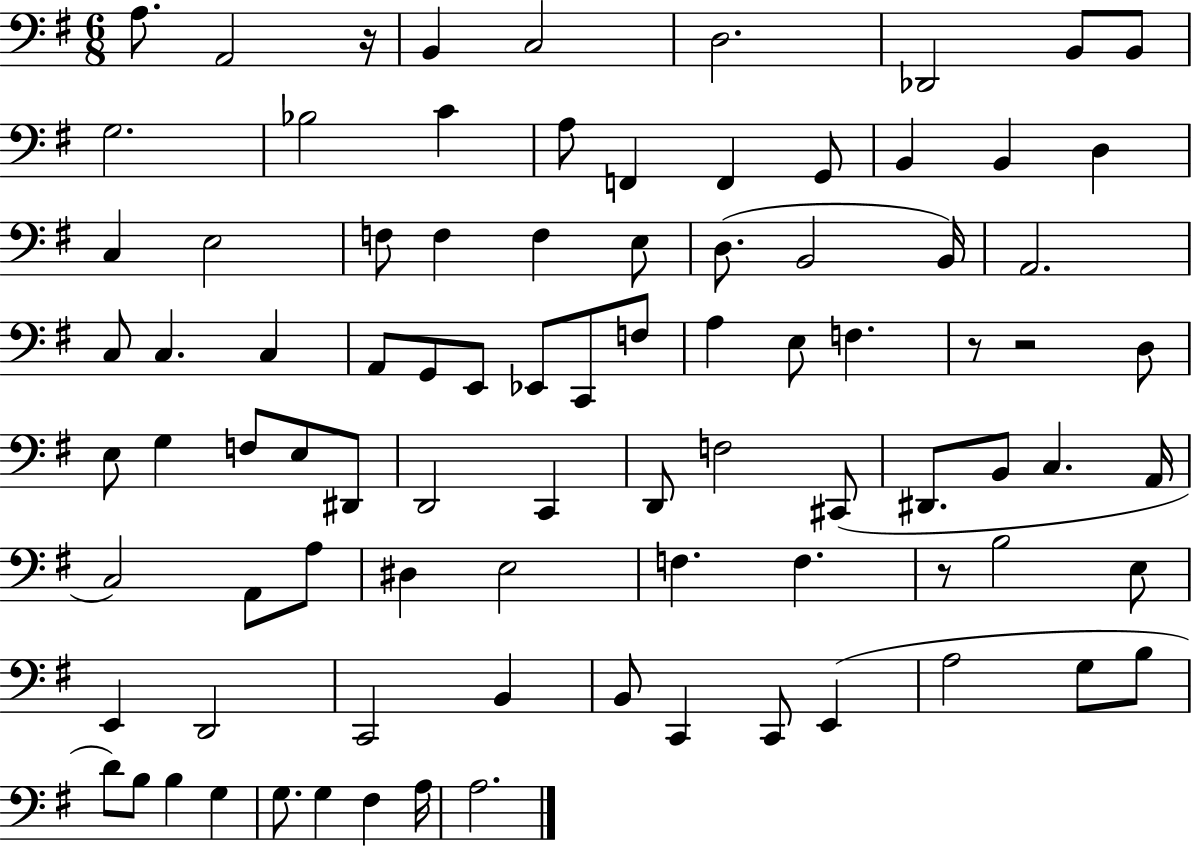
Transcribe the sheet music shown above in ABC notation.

X:1
T:
M:6/8
L:1/8
K:G clef=bass
A,3/2 A,,4 z/2 | B,,2 C,4 | D,6 | _D,,4 B,, B,, |
G,6 | _B,4 C2 | A, =F,,2 =F,,2 G,, | B,,2 B,,2 D,2 |
C,2 E,4 | =F, =F,2 =F,2 E, | (D,3/2 B,,4 B,,/2) | A,,6 |
C, C,3 C,2 | A,, G,, E,, _E,, C,, =F, | A,2 E, =F,3 | z z4 D, |
E, G,2 =F, E, ^D,, | D,,4 C,,2 | D,, =F,4 (^C,, | ^D,,3/2 B,, C,3 A,,/2 |
C,4) A,, A, | ^D,2 E,4 | =F,3 =F,3 | z B,4 E, |
E,,2 D,,4 | C,,4 B,,2 | B,, C,,2 C,, (E,,2 | A,4 G, B, |
D) B, B,2 G,2 | G,3/2 G,2 F,2 A,/2 | A,6 |]